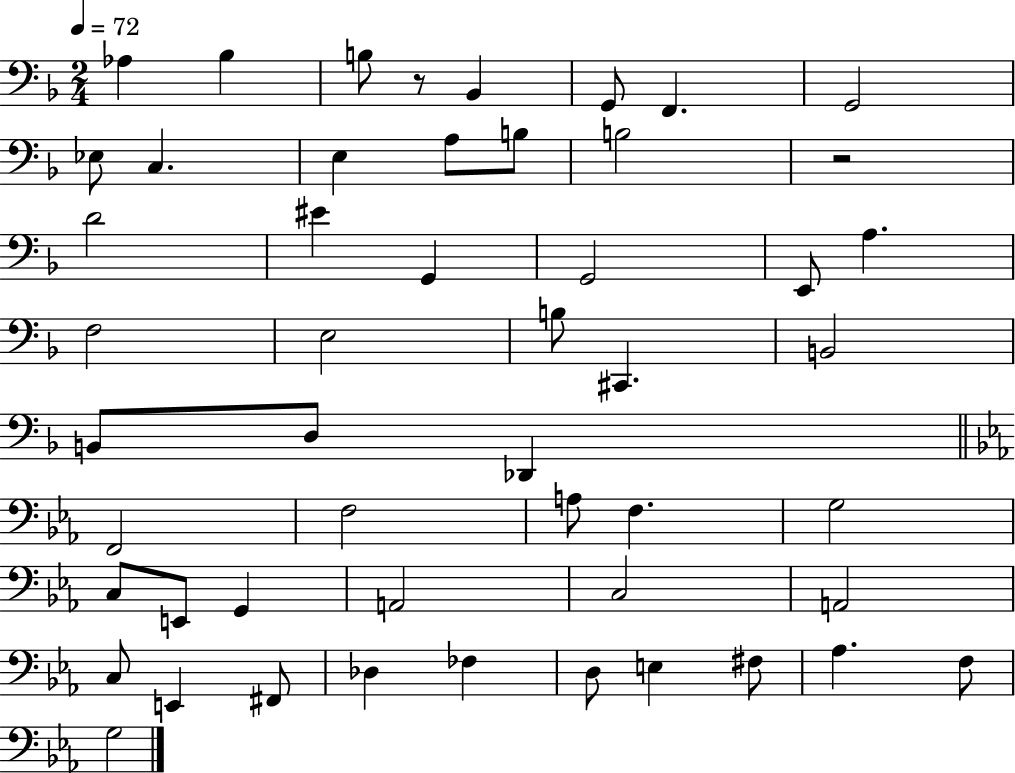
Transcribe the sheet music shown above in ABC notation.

X:1
T:
M:2/4
L:1/8
Q:1/4=72
K:F clef=bass
_A,2 B,2 | =B, z _B,,2 | G,, F,,3 | G,,4 |
_E, C,3 | E,2 A, =B, | =B,4 | z4 |
D4 | ^E2 G,,2 | G,,4 | E,, A,3 |
F,4 | E,4 | =B, ^C,,3 | =B,,4 |
=B,, D, _D,,2 ||
K:Eb clef=bass
F,,4 | F,4 | =A, F,3 | G,4 |
C, =E,, G,,2 | =A,,4 | C,4 | =A,,4 |
C, =E,,2 ^F,, | _D,2 _F,2 | D, =E,2 ^F, | A,3 F, |
G,4 |]